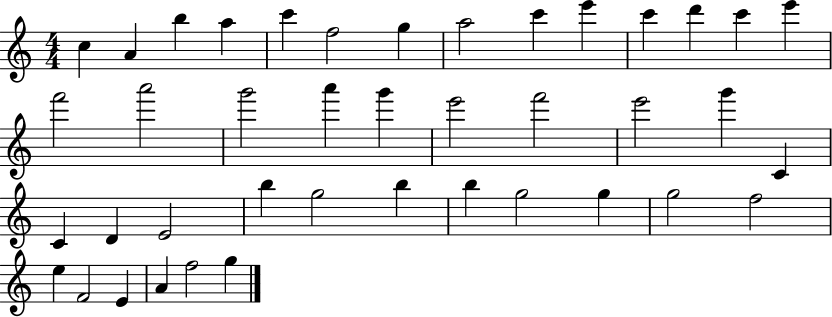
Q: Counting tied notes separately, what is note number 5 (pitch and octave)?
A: C6